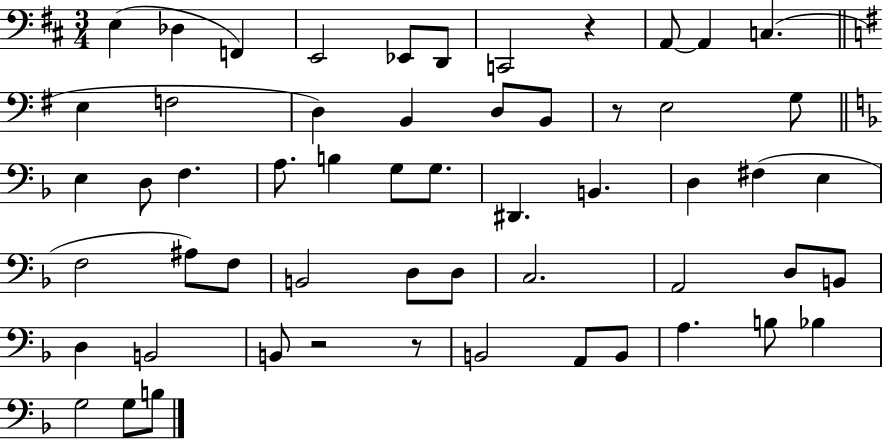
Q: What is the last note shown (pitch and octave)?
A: B3